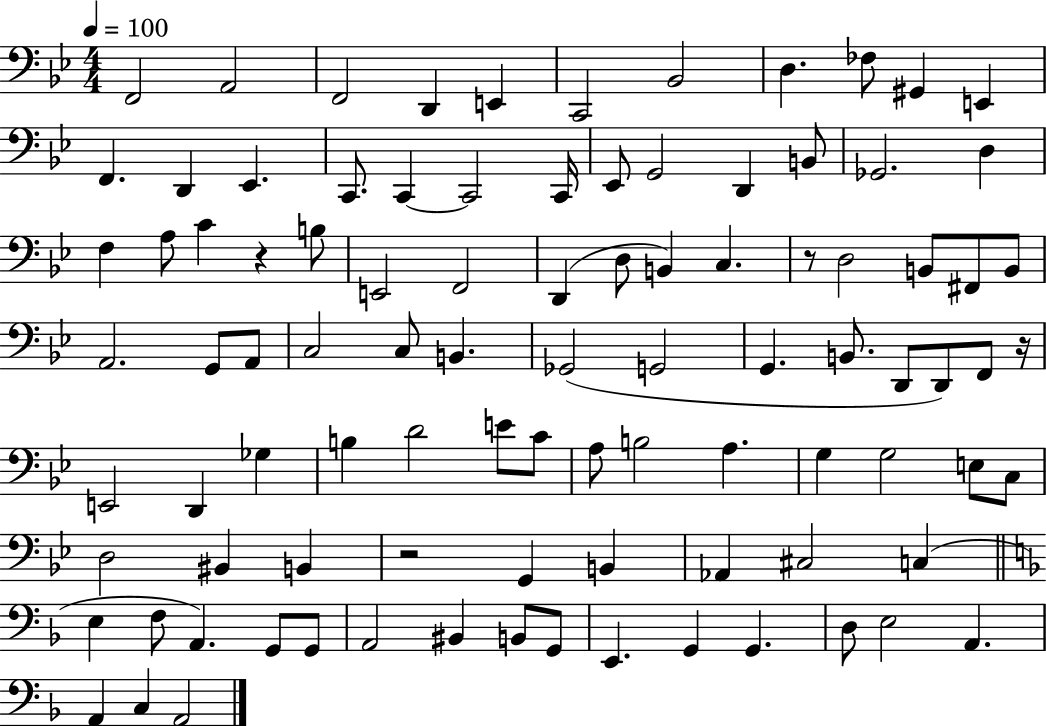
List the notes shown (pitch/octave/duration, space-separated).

F2/h A2/h F2/h D2/q E2/q C2/h Bb2/h D3/q. Fb3/e G#2/q E2/q F2/q. D2/q Eb2/q. C2/e. C2/q C2/h C2/s Eb2/e G2/h D2/q B2/e Gb2/h. D3/q F3/q A3/e C4/q R/q B3/e E2/h F2/h D2/q D3/e B2/q C3/q. R/e D3/h B2/e F#2/e B2/e A2/h. G2/e A2/e C3/h C3/e B2/q. Gb2/h G2/h G2/q. B2/e. D2/e D2/e F2/e R/s E2/h D2/q Gb3/q B3/q D4/h E4/e C4/e A3/e B3/h A3/q. G3/q G3/h E3/e C3/e D3/h B#2/q B2/q R/h G2/q B2/q Ab2/q C#3/h C3/q E3/q F3/e A2/q. G2/e G2/e A2/h B#2/q B2/e G2/e E2/q. G2/q G2/q. D3/e E3/h A2/q. A2/q C3/q A2/h